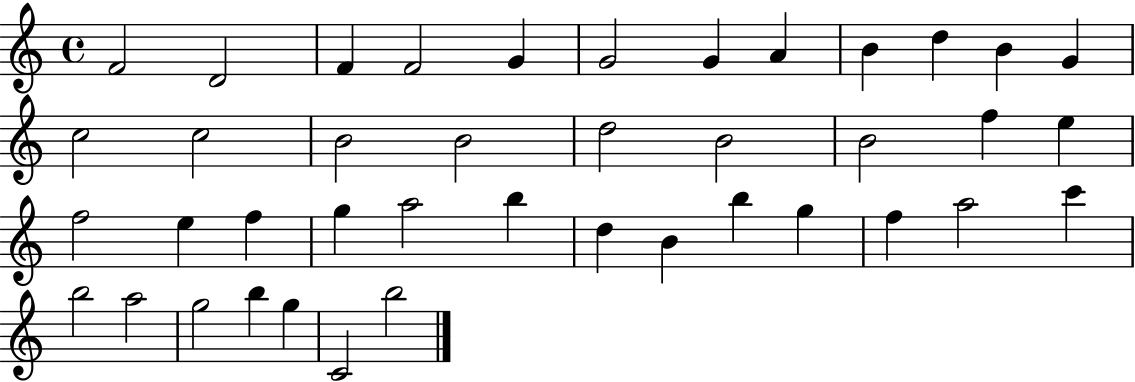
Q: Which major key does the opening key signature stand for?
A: C major